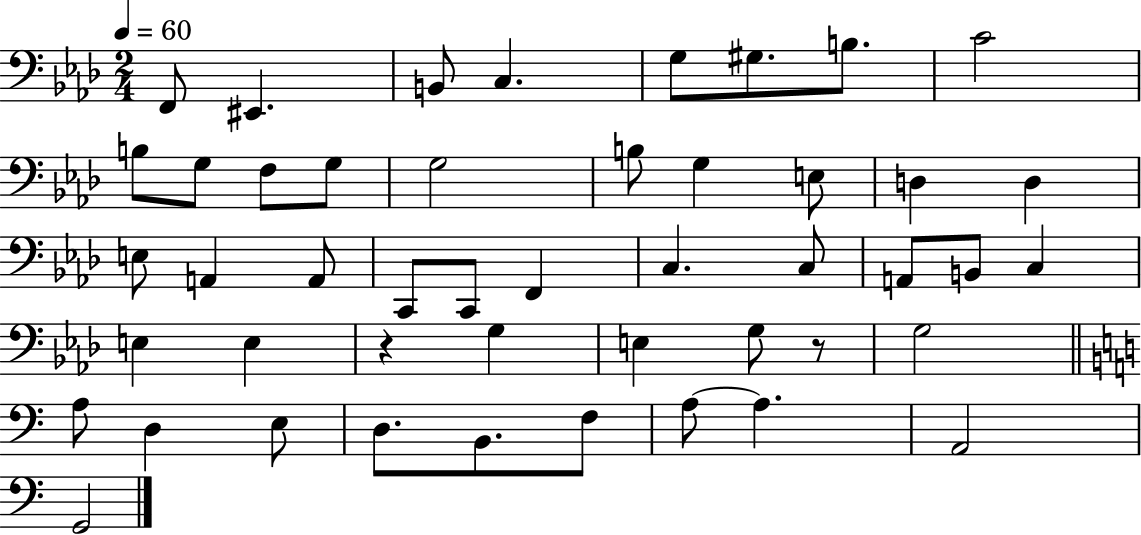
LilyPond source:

{
  \clef bass
  \numericTimeSignature
  \time 2/4
  \key aes \major
  \tempo 4 = 60
  f,8 eis,4. | b,8 c4. | g8 gis8. b8. | c'2 | \break b8 g8 f8 g8 | g2 | b8 g4 e8 | d4 d4 | \break e8 a,4 a,8 | c,8 c,8 f,4 | c4. c8 | a,8 b,8 c4 | \break e4 e4 | r4 g4 | e4 g8 r8 | g2 | \break \bar "||" \break \key c \major a8 d4 e8 | d8. b,8. f8 | a8~ a4. | a,2 | \break g,2 | \bar "|."
}